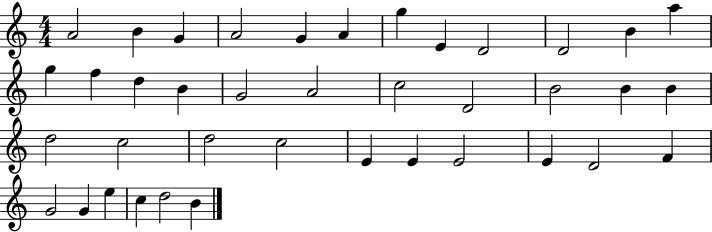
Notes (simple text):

A4/h B4/q G4/q A4/h G4/q A4/q G5/q E4/q D4/h D4/h B4/q A5/q G5/q F5/q D5/q B4/q G4/h A4/h C5/h D4/h B4/h B4/q B4/q D5/h C5/h D5/h C5/h E4/q E4/q E4/h E4/q D4/h F4/q G4/h G4/q E5/q C5/q D5/h B4/q